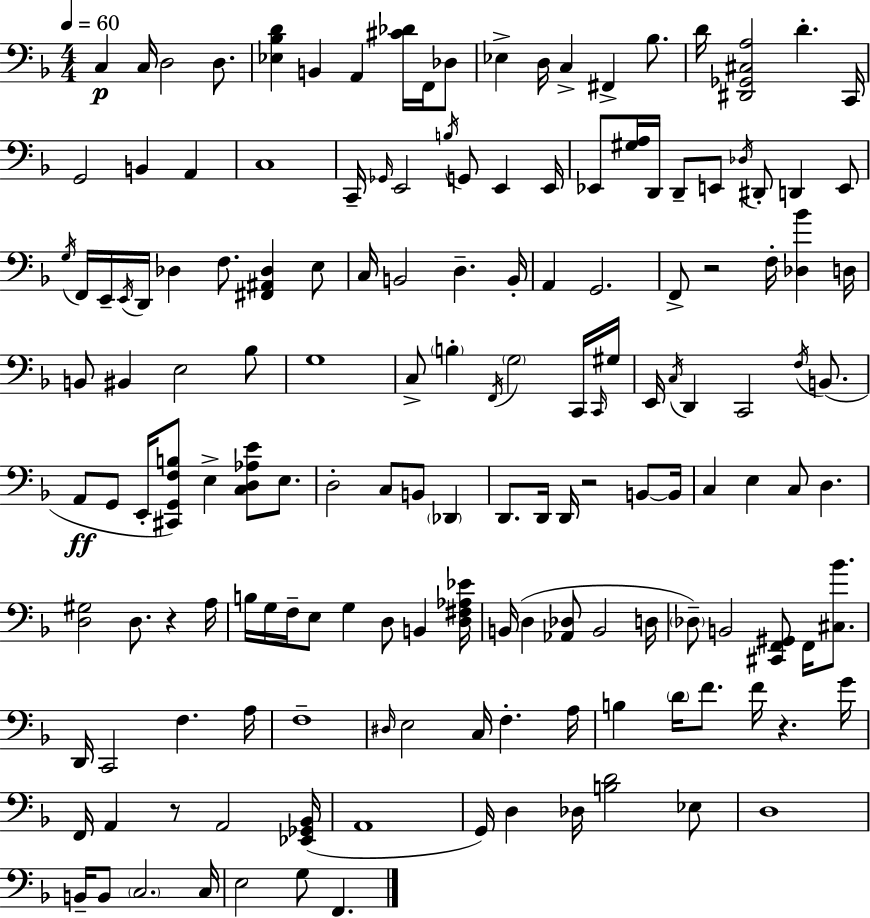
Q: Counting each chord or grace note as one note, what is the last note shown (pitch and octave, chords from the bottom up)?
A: F2